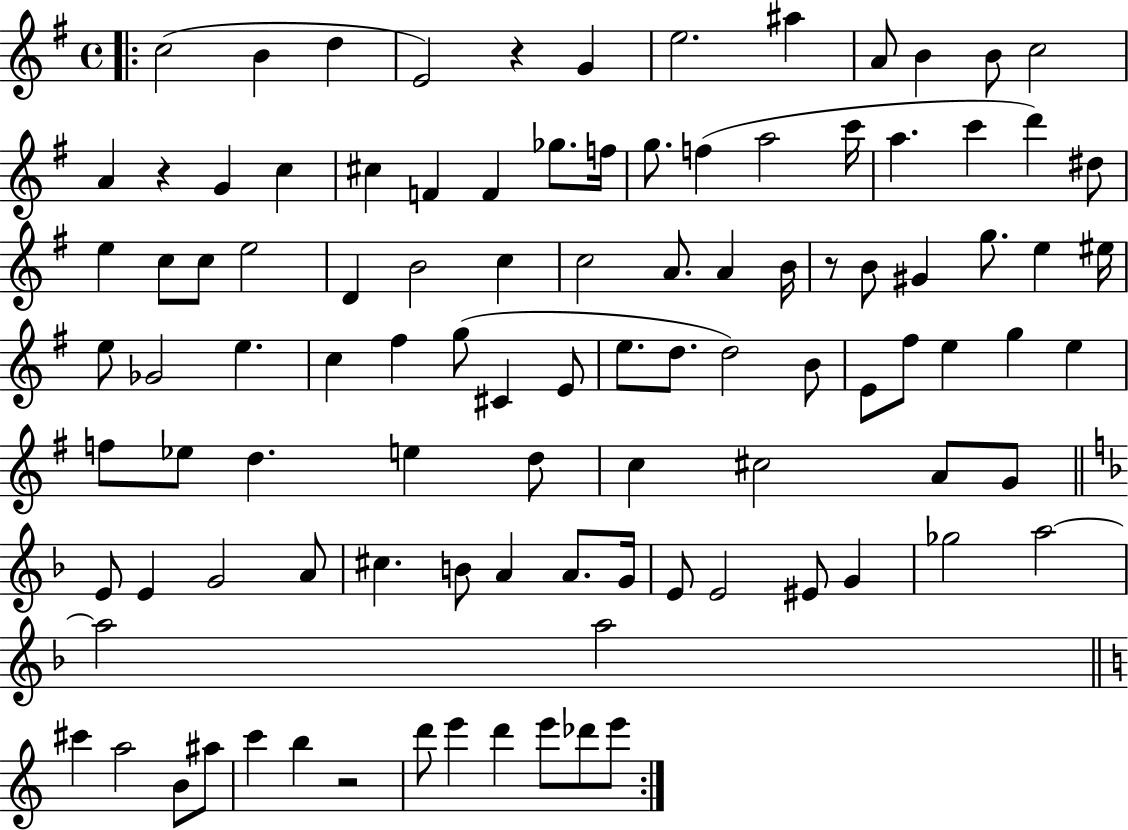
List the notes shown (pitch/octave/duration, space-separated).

C5/h B4/q D5/q E4/h R/q G4/q E5/h. A#5/q A4/e B4/q B4/e C5/h A4/q R/q G4/q C5/q C#5/q F4/q F4/q Gb5/e. F5/s G5/e. F5/q A5/h C6/s A5/q. C6/q D6/q D#5/e E5/q C5/e C5/e E5/h D4/q B4/h C5/q C5/h A4/e. A4/q B4/s R/e B4/e G#4/q G5/e. E5/q E#5/s E5/e Gb4/h E5/q. C5/q F#5/q G5/e C#4/q E4/e E5/e. D5/e. D5/h B4/e E4/e F#5/e E5/q G5/q E5/q F5/e Eb5/e D5/q. E5/q D5/e C5/q C#5/h A4/e G4/e E4/e E4/q G4/h A4/e C#5/q. B4/e A4/q A4/e. G4/s E4/e E4/h E#4/e G4/q Gb5/h A5/h A5/h A5/h C#6/q A5/h B4/e A#5/e C6/q B5/q R/h D6/e E6/q D6/q E6/e Db6/e E6/e